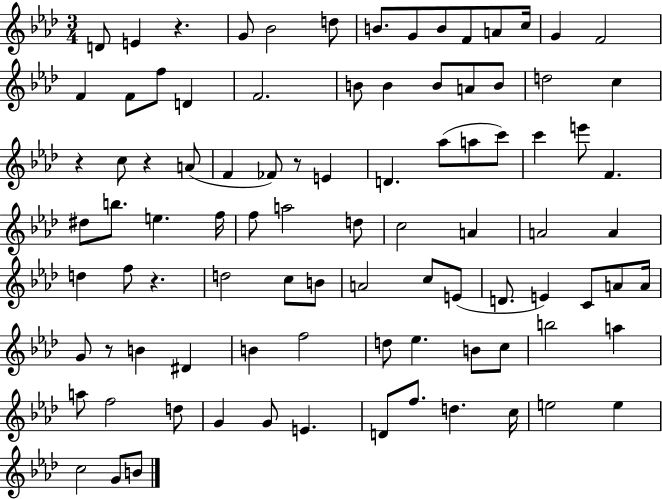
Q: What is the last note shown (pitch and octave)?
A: B4